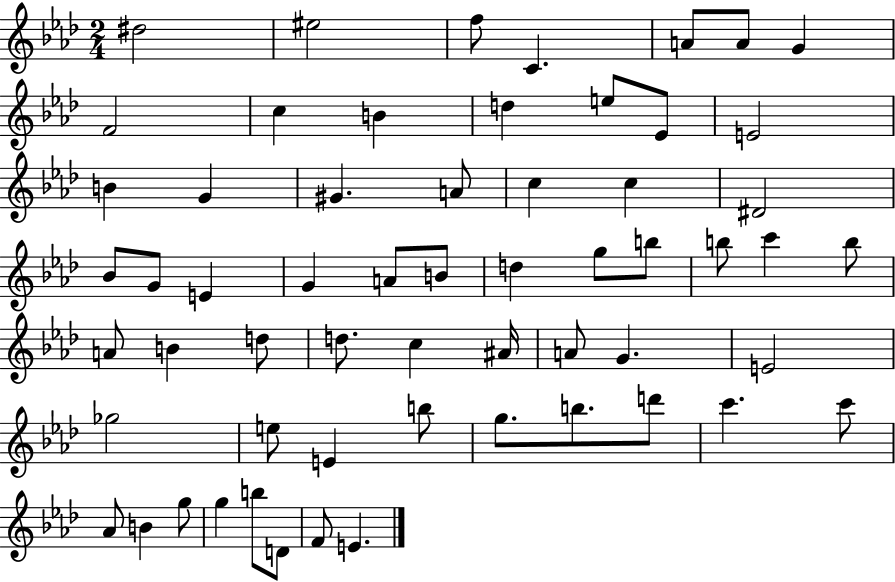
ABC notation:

X:1
T:
M:2/4
L:1/8
K:Ab
^d4 | ^e4 | f C3 | =A =A G2 |
F4 | c2 =B2 | =d2 =e _E | =E4 |
=B2 G2 | ^G3 =A | c2 c2 | ^D4 |
B G =E2 | G2 =A =B | =d2 g =b | =b c'2 =b |
=A =B2 =d | =d3/2 c2 ^A/2 | =A G3 | =E4 |
_g4 | =e =E2 =b | g3/2 =b3/2 =d' | c'3 c' |
A =B2 g | g2 =b =D | F =E3 |]